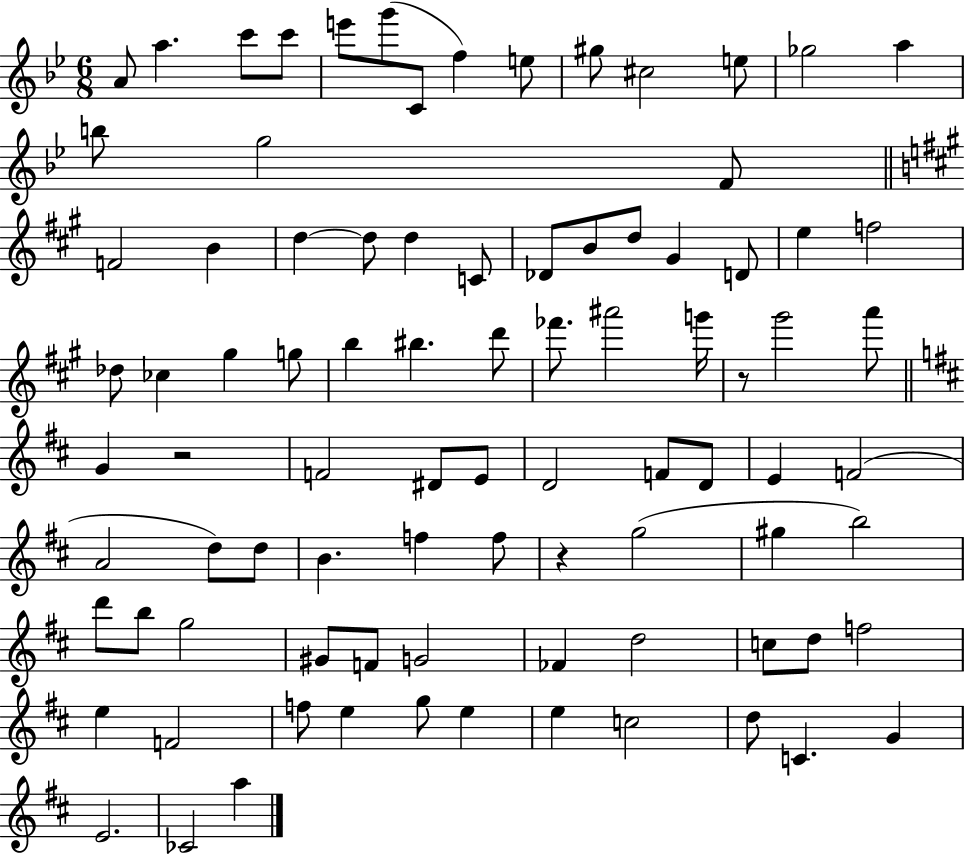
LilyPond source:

{
  \clef treble
  \numericTimeSignature
  \time 6/8
  \key bes \major
  a'8 a''4. c'''8 c'''8 | e'''8 g'''8( c'8 f''4) e''8 | gis''8 cis''2 e''8 | ges''2 a''4 | \break b''8 g''2 f'8 | \bar "||" \break \key a \major f'2 b'4 | d''4~ d''8 d''4 c'8 | des'8 b'8 d''8 gis'4 d'8 | e''4 f''2 | \break des''8 ces''4 gis''4 g''8 | b''4 bis''4. d'''8 | fes'''8. ais'''2 g'''16 | r8 gis'''2 a'''8 | \break \bar "||" \break \key d \major g'4 r2 | f'2 dis'8 e'8 | d'2 f'8 d'8 | e'4 f'2( | \break a'2 d''8) d''8 | b'4. f''4 f''8 | r4 g''2( | gis''4 b''2) | \break d'''8 b''8 g''2 | gis'8 f'8 g'2 | fes'4 d''2 | c''8 d''8 f''2 | \break e''4 f'2 | f''8 e''4 g''8 e''4 | e''4 c''2 | d''8 c'4. g'4 | \break e'2. | ces'2 a''4 | \bar "|."
}